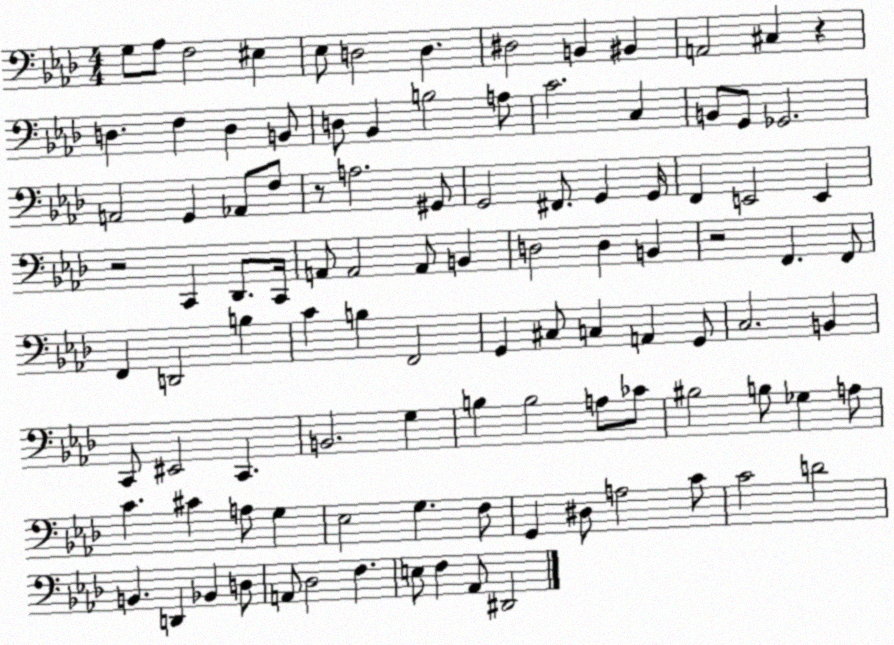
X:1
T:
M:4/4
L:1/8
K:Ab clef=bass
G, A, F,4 ^E,2 | E, =D,4 =D,3 | ^D,4 =B,,2 ^B,,2 | =A,,4 ^C,2 z2 |
=D,3 F,2 =D,2 =B,, | =D, B,,2 =B,4 =A, | C6 C,2 | =B,, G,, _G,,6 |
=A,,4 G,,2 _A,, F, | z =A,6 ^G,, | G,,4 ^F,,3/2 G,,2 G,,/2 | F,,2 =E,,4 =E,,2 |
z4 C,,2 D,,3/2 C,,/2 | =A,, =A,,4 =A,, =B,,2 | =D,4 =D,2 =B,,2 | z4 F,,3 F,, |
F,,2 =D,,4 =B,2 | C2 =B,2 F,,4 | G,,2 ^C, =C,2 =A,,2 G,, | C,6 =B,,2 |
C,, ^E,,4 C,,3 | =B,,6 G,2 | =B,2 =B,4 =A, _C | ^B,4 =B, _G,2 =A, |
C3 ^C2 =A, G,2 | E,4 G,3 F, | G,,2 ^D, =A,4 C | C4 =D4 |
=B,,3 =D,,2 _B,,2 =D, | =A,, D,4 F,3 | =E, F,2 A,, ^D,,4 |]